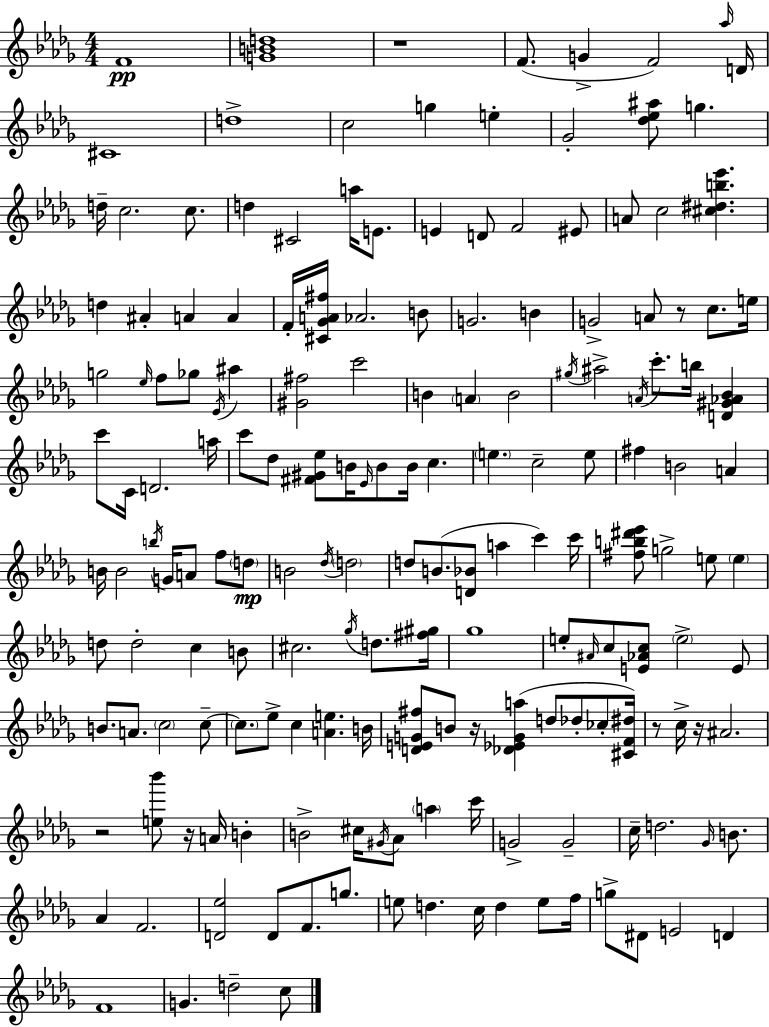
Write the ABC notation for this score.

X:1
T:
M:4/4
L:1/8
K:Bbm
!pp!F8 | [=G=B=d]8 | z8 | (F3/2 !accent!=G2 F4) {a/2} =D/2 |
^C8 | !accent!=d8 | c4 =g2 .=e2 | .G4 [de^a] =g3 |
!tenuto!=d/2 c6 c3/2 | =d2 ^C4 =a/2 =E3/2 | =E2 =D F4 ^E | =A c4 [^c^d=be']3 |
=d2 .^A2 =A2 =A2 | .F/2 [^CG=A^f]/2 _A6 =B | =G6 =B2 | !accent!=G4 =A z c3/2 =e/2 |
=g4 {e/2} f _g {/E/2} ^a2 | [^G^f]4 c'4 | =B2 =A2 =B4 | {/^g/2} !accent!^a4 {/=A/2} .c'3/2 =b/2 [=D^G_A_B]2 |
c' C/2 =D6 =a/2 | c' d [^F^Ge] =B/2 {E/2} =B =B/2 c3 | =e3 !tenuto!c4 =e | ^f2 =B4 =A2 |
=B/2 =B4 {/=b/2} =G/2 =A f !mp!=d | =B4 {/d/2} =d4 | =d (=B3/2 [=D_B] =a2 c'2) c'/2 | [^f=b^d'e'] !accent!=g4 =e =e2 |
=d .=d4 c2 =B | ^c6 {/g/2} =d3/2 [^f^g]/2 | g8 | .=e {^A/2} c [=E_Ac] !accent!=e4 =E |
=B3/2 =A3/2 c4 !tenuto!c- | c3/2 !accent!e c2 [=A=e]3 =B/2 | [=D=E=G^f] =B z/2 ([_D_E=G=a]2 =d ._d ._c [^C=F^d]/2) | z !accent!c/2 z/2 ^A6 |
z4 [=eb'] z/2 =A/2 .=B2 | !accent!=B4 ^c/2 {/^G/2} A =a2 =c'/2 | !accent!=G4 !tenuto!=G4 | !tenuto!c/2 =d6 {G/2} =B3/2 |
A2 F6 | [=De]4 =D F3/2 =g3/2 | =e =d3 c/2 =d2 =e f/2 | !accent!=g ^D =E4 =D2 |
F8 | =G3 !tenuto!=d4 c |]